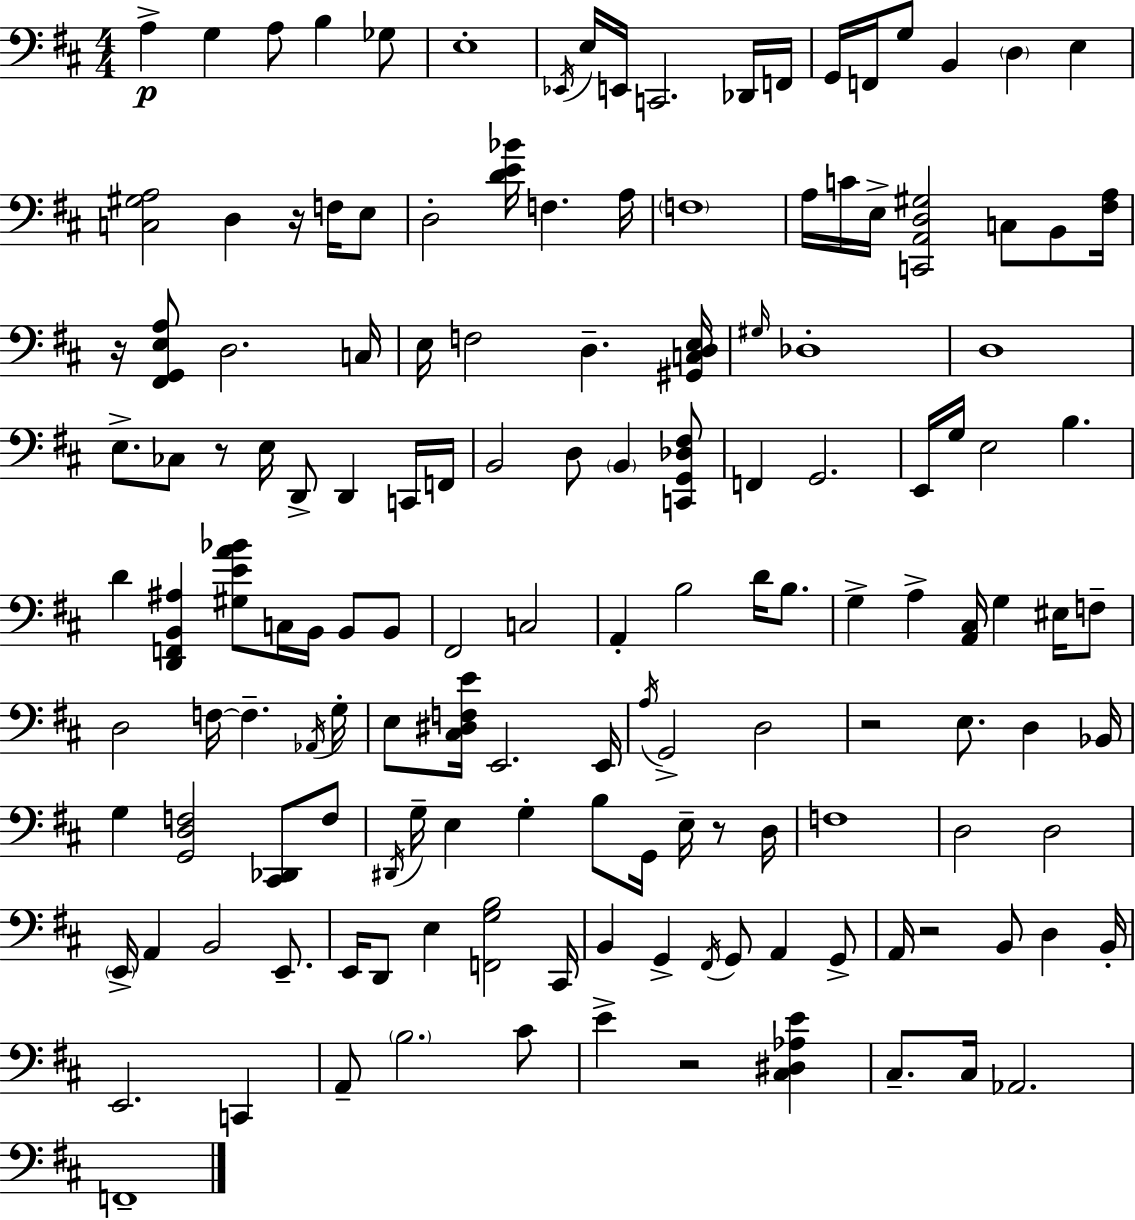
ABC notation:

X:1
T:
M:4/4
L:1/8
K:D clef=bass
!p!!accent!A,2 G,2 A, B,2 _G, | .E,8 | {/_E,,/2} =E,/2 =E,,/2 =C,,6 _D,,/2 =F,,/2 | G,,/2 =F,,/2 G, B,,2 D,2 E,2 |
[=C,^G,A,]4 D,2 z/2 =F,/2 E, | .D,4 [DE_B]/2 =F,3 A,/2 | =F,8 | A,/2 =C/2 !accent!E,/2 [=C,,A,,D,^G,]4 =C, B,, [F,A,]/2 |
z/2 [F,,G,,E,A,] D,6 =C,/2 | E,/2 =F,4 !tenuto!D,3 [^G,,=C,D,E,]/2 | {^G,/2} ._D,8 | D,8 |
!accent!E,3/2 _C, z E,/2 !accent!D,, D,,2 =C,,/2 =F,,/2 | B,,4 D, B,,2 [=C,,G,,_D,F,] | =F,,2 G,,6 | E,,/2 G,/2 E,4 B,3 |
D2 [D,,=F,,B,,^A,]2 [^G,E=A_B] =C,/2 =B,,/2 =B,, =B,, | F,,4 =C,4 | .A,,2 B,4 D/2 B,3/2 | !accent!G,2 !accent!A,2 [A,,C,]/2 G,2 ^E,/2 !tenuto!=F, |
D,4 =F,/2- !tenuto!=F,3 {/_A,,/2} .G,/2 | E, [C,^D,=F,E]/2 E,,6 E,,/2 | {/A,/2} !accent!G,,4 D,4 | z4 E,3/2 D,2 _B,,/2 |
G,2 [G,,D,=F,]4 [C,,_D,,] =F, | {/^D,,/2} !tenuto!G,/2 E,2 .G,2 B, G,,/2 !tenuto!E,/2 z =D,/2 | =F,8 | D,4 D,4 |
!accent!E,,/2 A,,2 B,,4 !tenuto!E,,3/2 | E,,/2 D,, E,2 [=F,,G,B,]4 C,,/2 | B,,2 !accent!G,,2 {/F,,/2} G,, A,,2 !accent!G,, | A,,/2 z4 B,, D,2 .B,,/2 |
E,,6 =C,,2 | !tenuto!A,, B,6 C | !accent!E2 z4 [C,^D,_A,E]2 | !tenuto!C,3/2 C,/2 _A,,6 |
!tenuto!=F,,8 |]